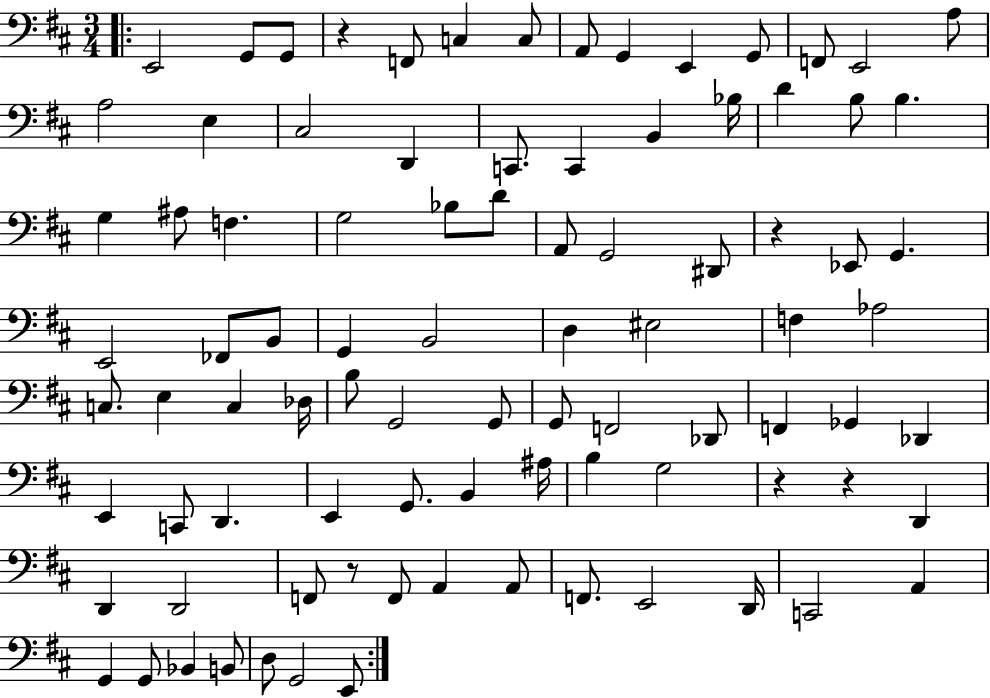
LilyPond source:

{
  \clef bass
  \numericTimeSignature
  \time 3/4
  \key d \major
  \repeat volta 2 { \bar ".|:" e,2 g,8 g,8 | r4 f,8 c4 c8 | a,8 g,4 e,4 g,8 | f,8 e,2 a8 | \break a2 e4 | cis2 d,4 | c,8. c,4 b,4 bes16 | d'4 b8 b4. | \break g4 ais8 f4. | g2 bes8 d'8 | a,8 g,2 dis,8 | r4 ees,8 g,4. | \break e,2 fes,8 b,8 | g,4 b,2 | d4 eis2 | f4 aes2 | \break c8. e4 c4 des16 | b8 g,2 g,8 | g,8 f,2 des,8 | f,4 ges,4 des,4 | \break e,4 c,8 d,4. | e,4 g,8. b,4 ais16 | b4 g2 | r4 r4 d,4 | \break d,4 d,2 | f,8 r8 f,8 a,4 a,8 | f,8. e,2 d,16 | c,2 a,4 | \break g,4 g,8 bes,4 b,8 | d8 g,2 e,8 | }
}